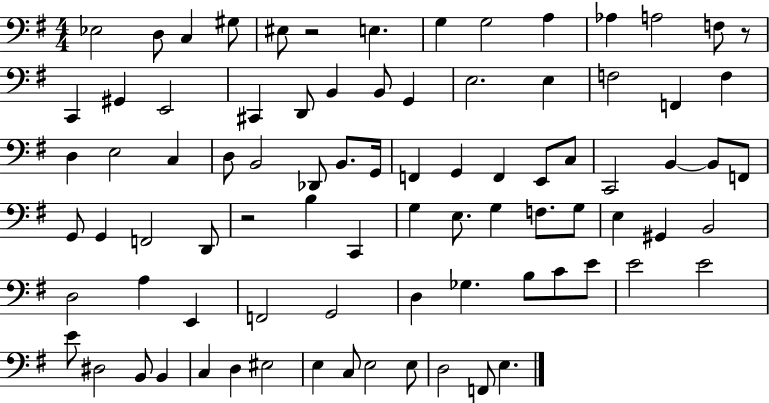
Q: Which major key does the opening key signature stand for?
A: G major